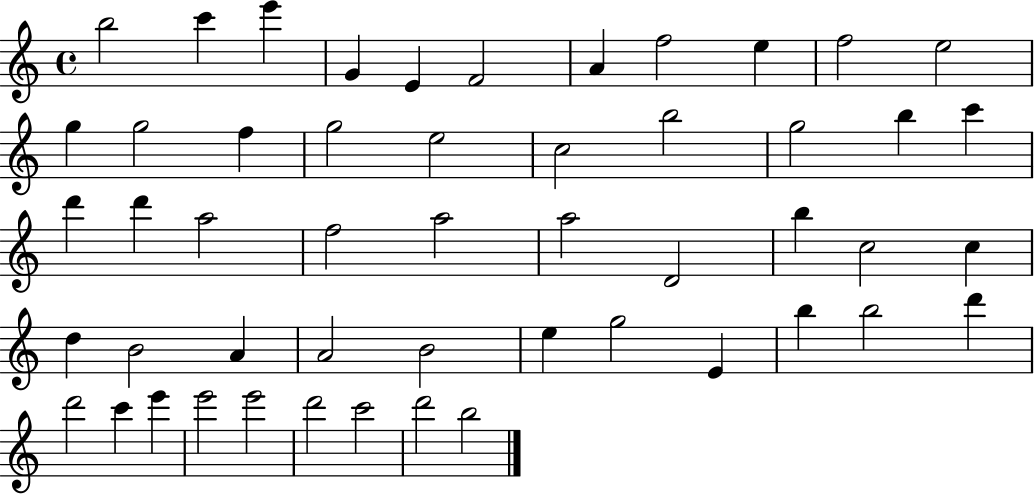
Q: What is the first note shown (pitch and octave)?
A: B5